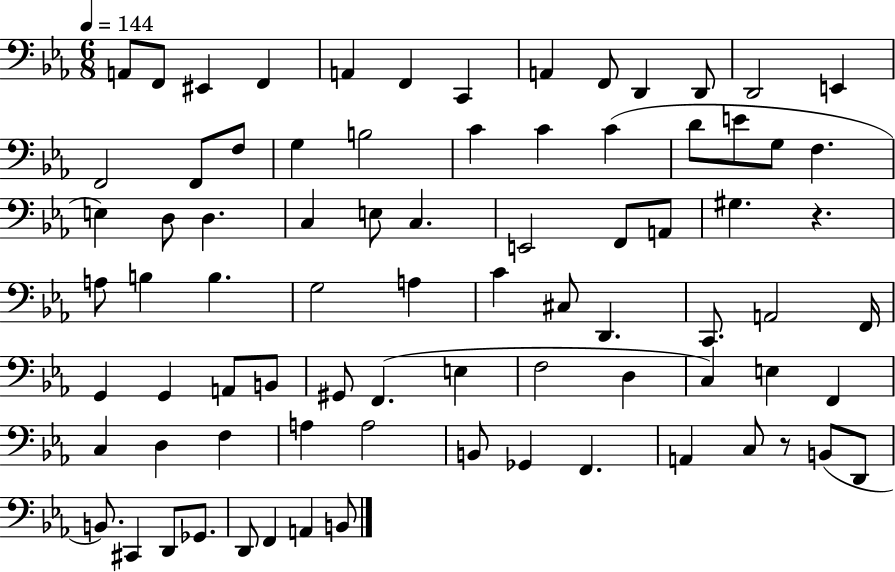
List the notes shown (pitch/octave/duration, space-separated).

A2/e F2/e E#2/q F2/q A2/q F2/q C2/q A2/q F2/e D2/q D2/e D2/h E2/q F2/h F2/e F3/e G3/q B3/h C4/q C4/q C4/q D4/e E4/e G3/e F3/q. E3/q D3/e D3/q. C3/q E3/e C3/q. E2/h F2/e A2/e G#3/q. R/q. A3/e B3/q B3/q. G3/h A3/q C4/q C#3/e D2/q. C2/e. A2/h F2/s G2/q G2/q A2/e B2/e G#2/e F2/q. E3/q F3/h D3/q C3/q E3/q F2/q C3/q D3/q F3/q A3/q A3/h B2/e Gb2/q F2/q. A2/q C3/e R/e B2/e D2/e B2/e. C#2/q D2/e Gb2/e. D2/e F2/q A2/q B2/e